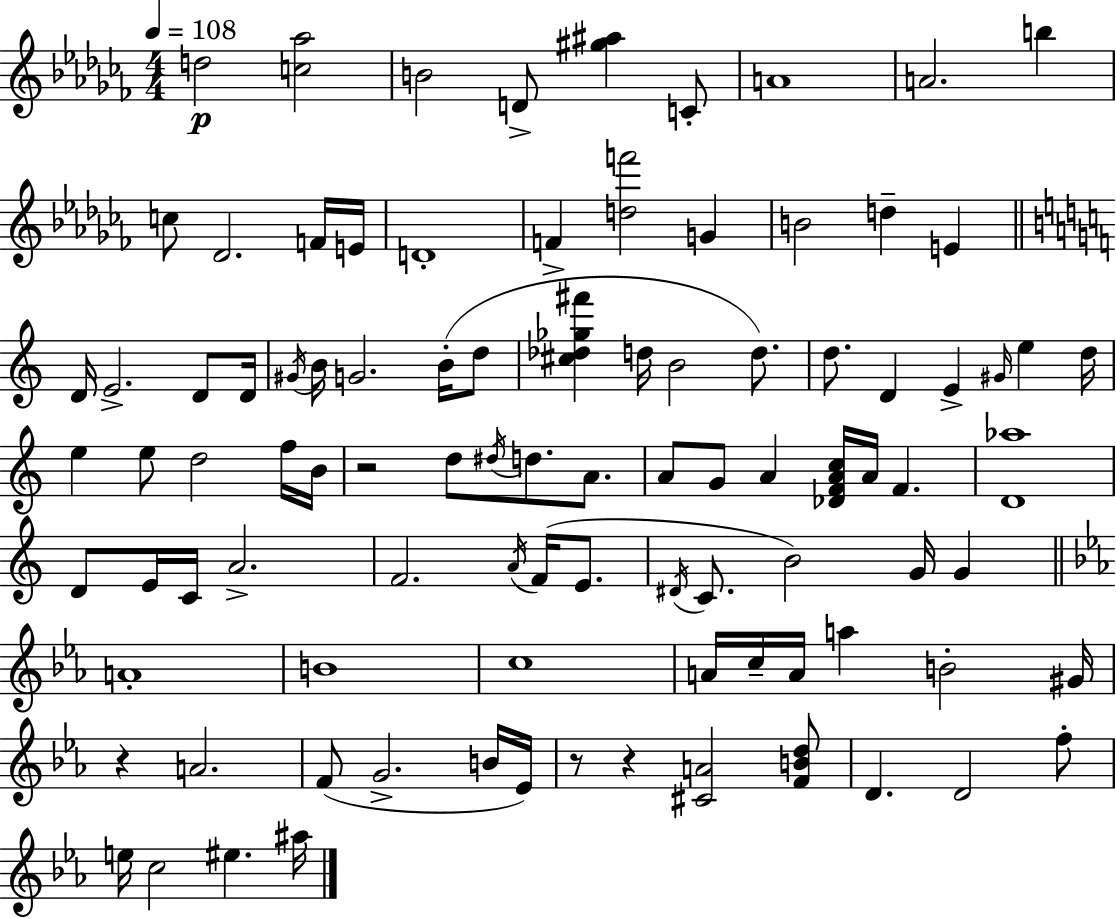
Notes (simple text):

D5/h [C5,Ab5]/h B4/h D4/e [G#5,A#5]/q C4/e A4/w A4/h. B5/q C5/e Db4/h. F4/s E4/s D4/w F4/q [D5,F6]/h G4/q B4/h D5/q E4/q D4/s E4/h. D4/e D4/s {G#4/s} B4/s G4/h. B4/s D5/e [C#5,Db5,Gb5,F#6]/q D5/s B4/h D5/e. D5/e. D4/q E4/q {G#4/s} E5/q D5/s E5/q E5/e D5/h F5/s B4/s R/h D5/e {D#5/s} D5/e. A4/e. A4/e G4/e A4/q [Db4,F4,A4,C5]/s A4/s F4/q. [D4,Ab5]/w D4/e E4/s C4/s A4/h. F4/h. {A4/s} F4/s E4/e. {D#4/s} C4/e. B4/h G4/s G4/q A4/w B4/w C5/w A4/s C5/s A4/s A5/q B4/h G#4/s R/q A4/h. F4/e G4/h. B4/s Eb4/s R/e R/q [C#4,A4]/h [F4,B4,D5]/e D4/q. D4/h F5/e E5/s C5/h E#5/q. A#5/s